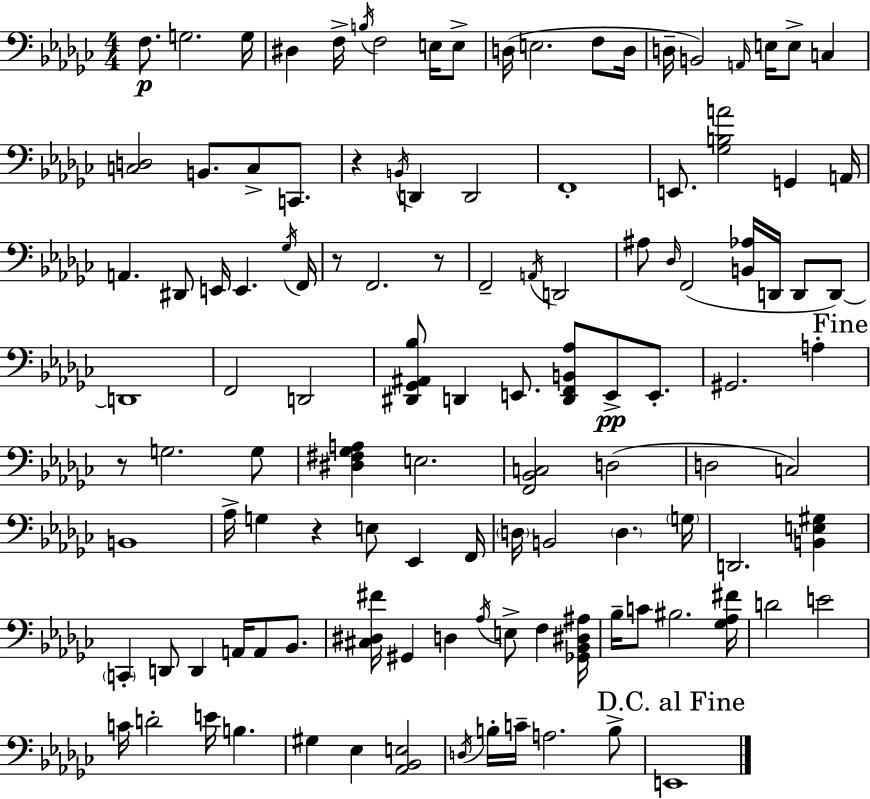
F3/e. G3/h. G3/s D#3/q F3/s {B3/s} F3/h E3/s E3/e D3/s E3/h. F3/e D3/s D3/s B2/h {A2/s} E3/s E3/e C3/q [C3,D3]/h B2/e. C3/e C2/e. R/q {B2/s} D2/q D2/h F2/w E2/e. [Gb3,B3,A4]/h G2/q A2/s A2/q. D#2/e E2/s E2/q. {Gb3/s} F2/s R/e F2/h. R/e F2/h {A2/s} D2/h A#3/e {Db3/s} F2/h [B2,Ab3]/s D2/s D2/e D2/e D2/w F2/h D2/h [D#2,Gb2,A#2,Bb3]/e D2/q E2/e. [D2,F2,B2,Ab3]/e E2/e E2/e. G#2/h. A3/q R/e G3/h. G3/e [D#3,F#3,Gb3,A3]/q E3/h. [F2,Bb2,C3]/h D3/h D3/h C3/h B2/w Ab3/s G3/q R/q E3/e Eb2/q F2/s D3/s B2/h D3/q. G3/s D2/h. [B2,E3,G#3]/q C2/q D2/e D2/q A2/s A2/e Bb2/e. [C#3,D#3,F#4]/s G#2/q D3/q {Ab3/s} E3/e F3/q [Gb2,Bb2,D#3,A#3]/s Bb3/s C4/e B#3/h. [Gb3,Ab3,F#4]/s D4/h E4/h C4/s D4/h E4/s B3/q. G#3/q Eb3/q [Ab2,Bb2,E3]/h {D3/s} B3/s C4/s A3/h. B3/e E2/w